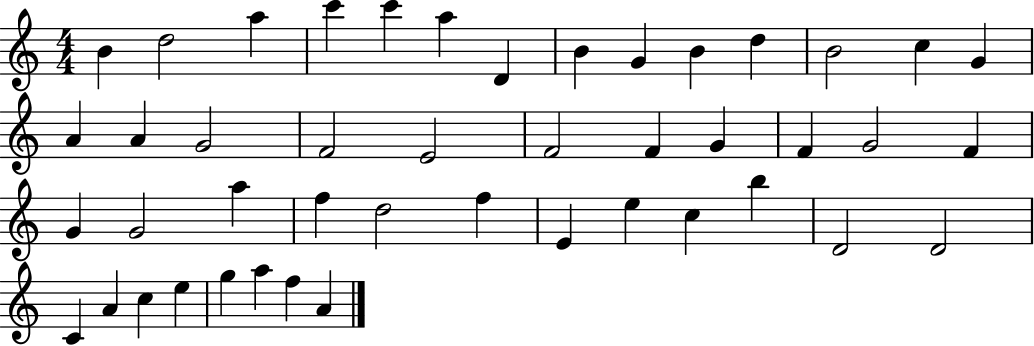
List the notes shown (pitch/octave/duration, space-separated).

B4/q D5/h A5/q C6/q C6/q A5/q D4/q B4/q G4/q B4/q D5/q B4/h C5/q G4/q A4/q A4/q G4/h F4/h E4/h F4/h F4/q G4/q F4/q G4/h F4/q G4/q G4/h A5/q F5/q D5/h F5/q E4/q E5/q C5/q B5/q D4/h D4/h C4/q A4/q C5/q E5/q G5/q A5/q F5/q A4/q